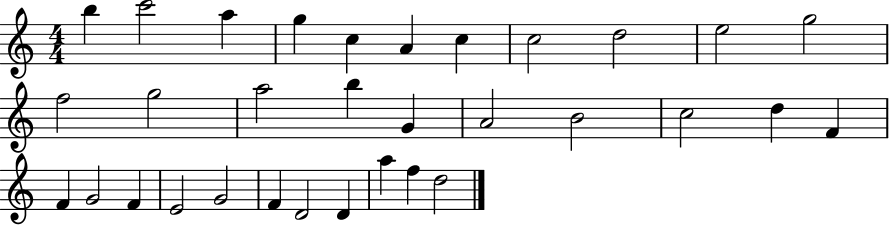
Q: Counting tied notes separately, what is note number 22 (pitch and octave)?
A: F4